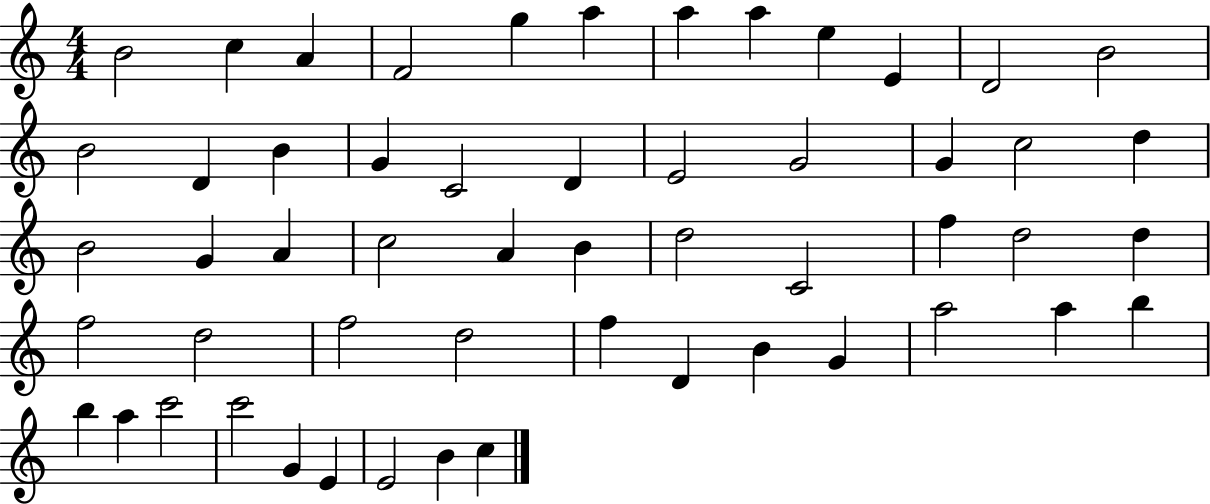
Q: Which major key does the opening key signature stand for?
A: C major